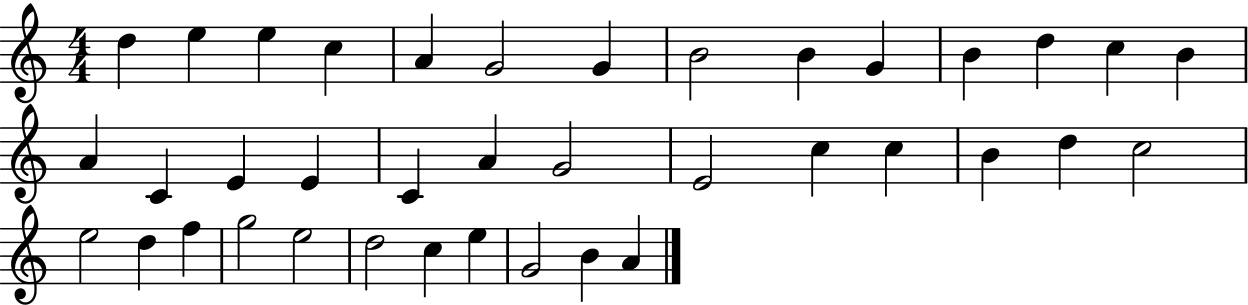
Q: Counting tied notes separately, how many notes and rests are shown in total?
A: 38